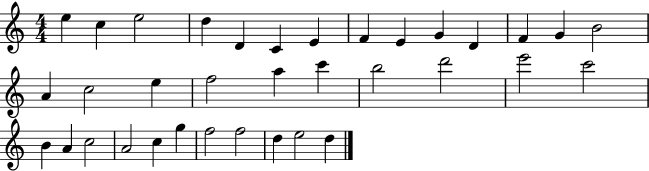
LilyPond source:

{
  \clef treble
  \numericTimeSignature
  \time 4/4
  \key c \major
  e''4 c''4 e''2 | d''4 d'4 c'4 e'4 | f'4 e'4 g'4 d'4 | f'4 g'4 b'2 | \break a'4 c''2 e''4 | f''2 a''4 c'''4 | b''2 d'''2 | e'''2 c'''2 | \break b'4 a'4 c''2 | a'2 c''4 g''4 | f''2 f''2 | d''4 e''2 d''4 | \break \bar "|."
}